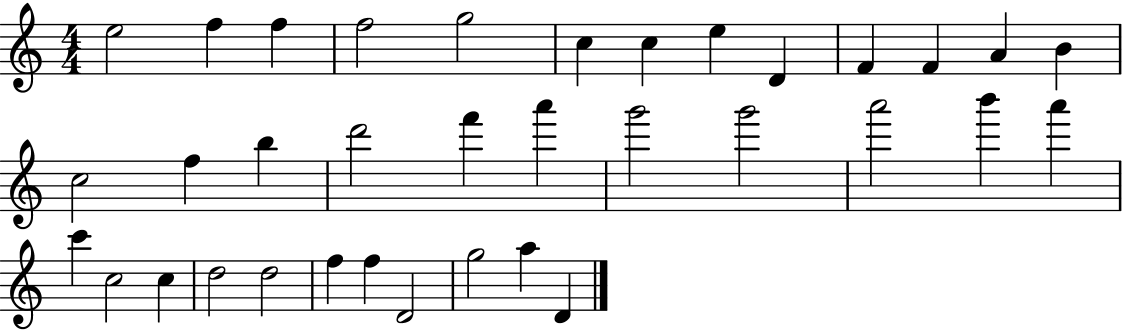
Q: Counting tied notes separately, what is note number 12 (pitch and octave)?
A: A4